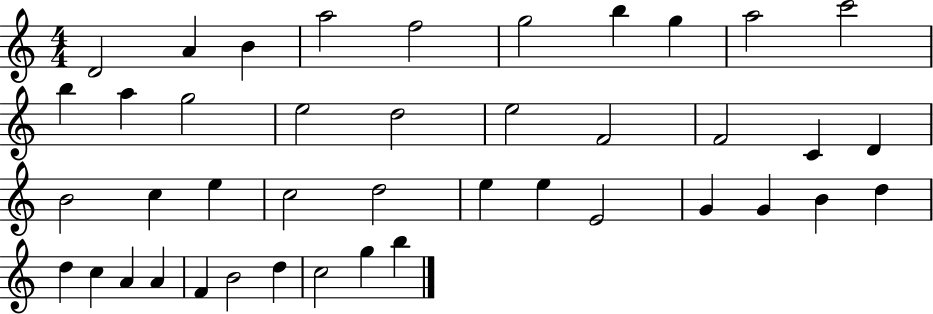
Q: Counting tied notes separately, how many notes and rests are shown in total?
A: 42